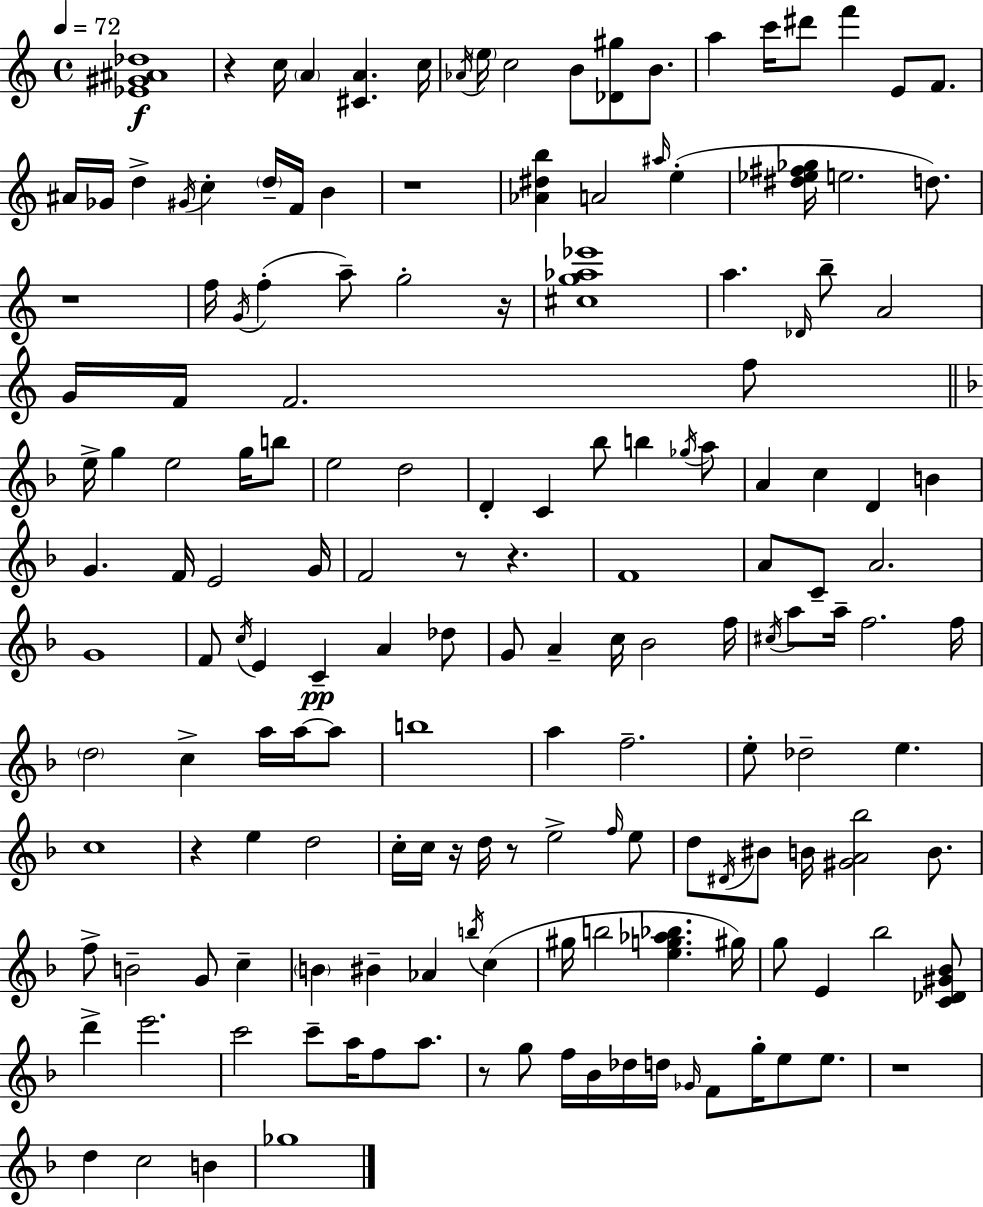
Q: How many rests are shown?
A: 11